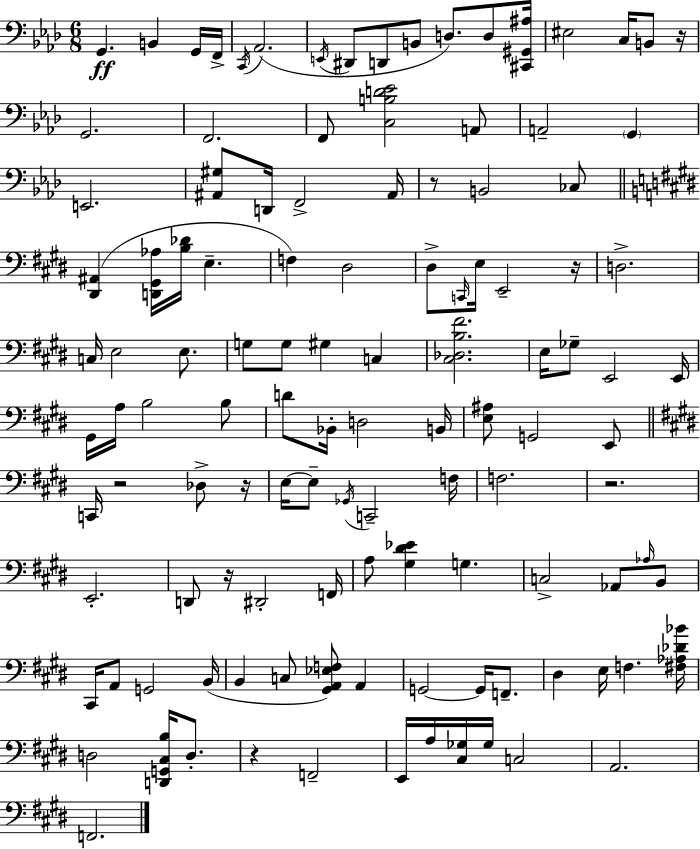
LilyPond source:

{
  \clef bass
  \numericTimeSignature
  \time 6/8
  \key aes \major
  g,4.\ff b,4 g,16 f,16-> | \acciaccatura { c,16 } aes,2.( | \acciaccatura { e,16 } dis,8 d,8 b,8 d8.) d8 <cis, gis, ais>16 | eis2 c16 b,8 r16 | \break g,2. | f,2. | f,8 <c b d' ees'>2 a,8 | a,2-- \parenthesize g,4 | \break e,2. | <ais, gis>8 d,16 f,2-> ais,16 | r8 b,2 ces8 | \bar "||" \break \key e \major <dis, ais,>4( <d, gis, aes>16 <b des'>16 e4.-- | f4) dis2 | dis8-> \grace { c,16 } e16 e,2-- r16 | d2.-> | \break c16 e2 e8. | g8 g8 gis4 c4 | <cis des b fis'>2. | e16 ges8-- e,2 e,16 | \break gis,16 a16 b2 b8 | d'8 bes,16-. d2 b,16 | <e ais>8 g,2 e,8 | \bar "||" \break \key e \major c,16 r2 des8-> r16 | e16~ e8-- \acciaccatura { ges,16 } c,2-- f16 | f2. | r2. | \break e,2.-. | d,8 r16 dis,2-. f,16 | a8 <gis dis' ees'>4 g4. | c2-> aes,8 \grace { aes16 } b,8 | \break cis,16 a,8 g,2 b,16( | b,4 c8 <gis, a, ees f>8) a,4 | g,2~ g,16 f,8.-- | dis4 e16 f4. <fis aes des' bes'>16 | \break d2 <d, g, cis b>16 d8.-. | r4 f,2-- | e,16 a16 <cis ges>16 ges16 c2 | a,2. | \break f,2. | \bar "|."
}